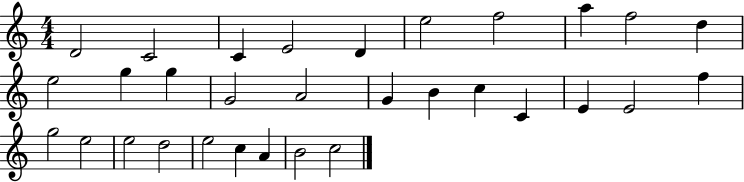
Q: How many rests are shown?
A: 0